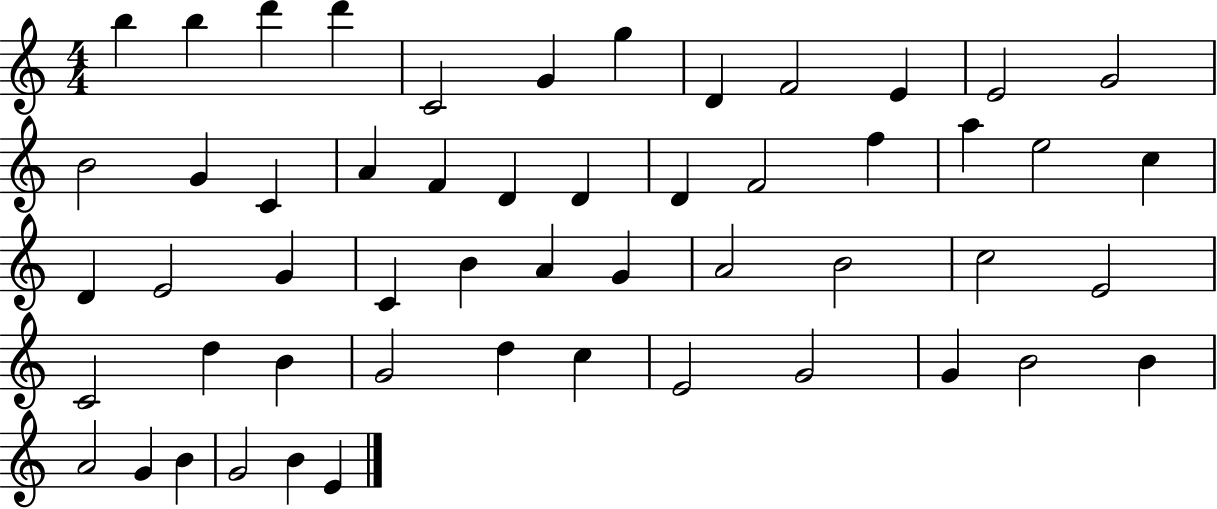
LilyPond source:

{
  \clef treble
  \numericTimeSignature
  \time 4/4
  \key c \major
  b''4 b''4 d'''4 d'''4 | c'2 g'4 g''4 | d'4 f'2 e'4 | e'2 g'2 | \break b'2 g'4 c'4 | a'4 f'4 d'4 d'4 | d'4 f'2 f''4 | a''4 e''2 c''4 | \break d'4 e'2 g'4 | c'4 b'4 a'4 g'4 | a'2 b'2 | c''2 e'2 | \break c'2 d''4 b'4 | g'2 d''4 c''4 | e'2 g'2 | g'4 b'2 b'4 | \break a'2 g'4 b'4 | g'2 b'4 e'4 | \bar "|."
}